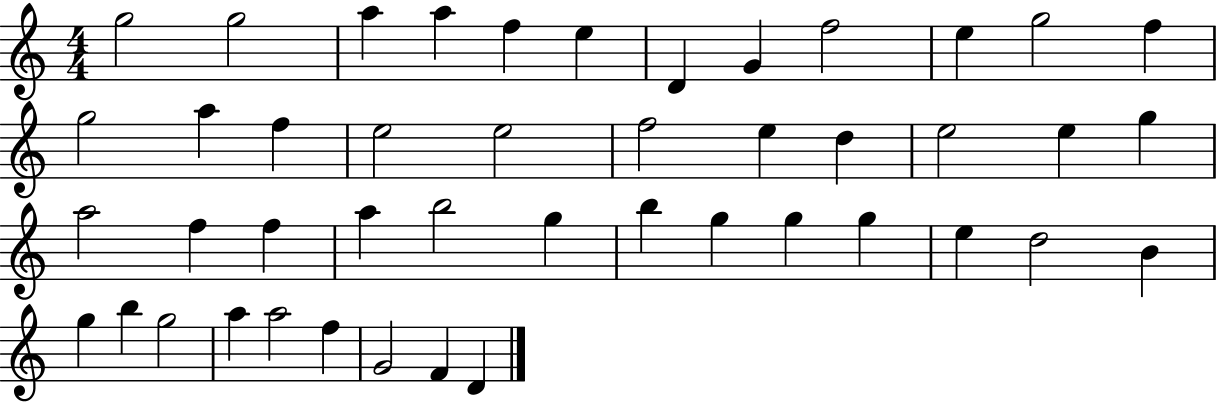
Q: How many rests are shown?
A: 0